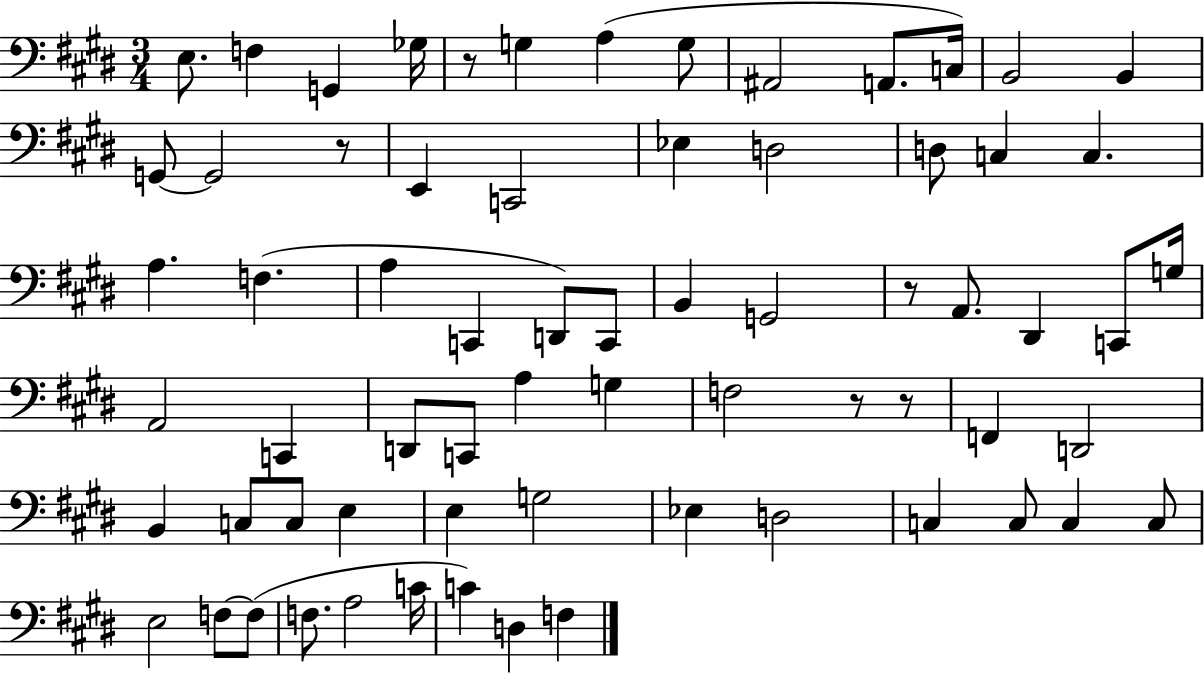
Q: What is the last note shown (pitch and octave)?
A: F3